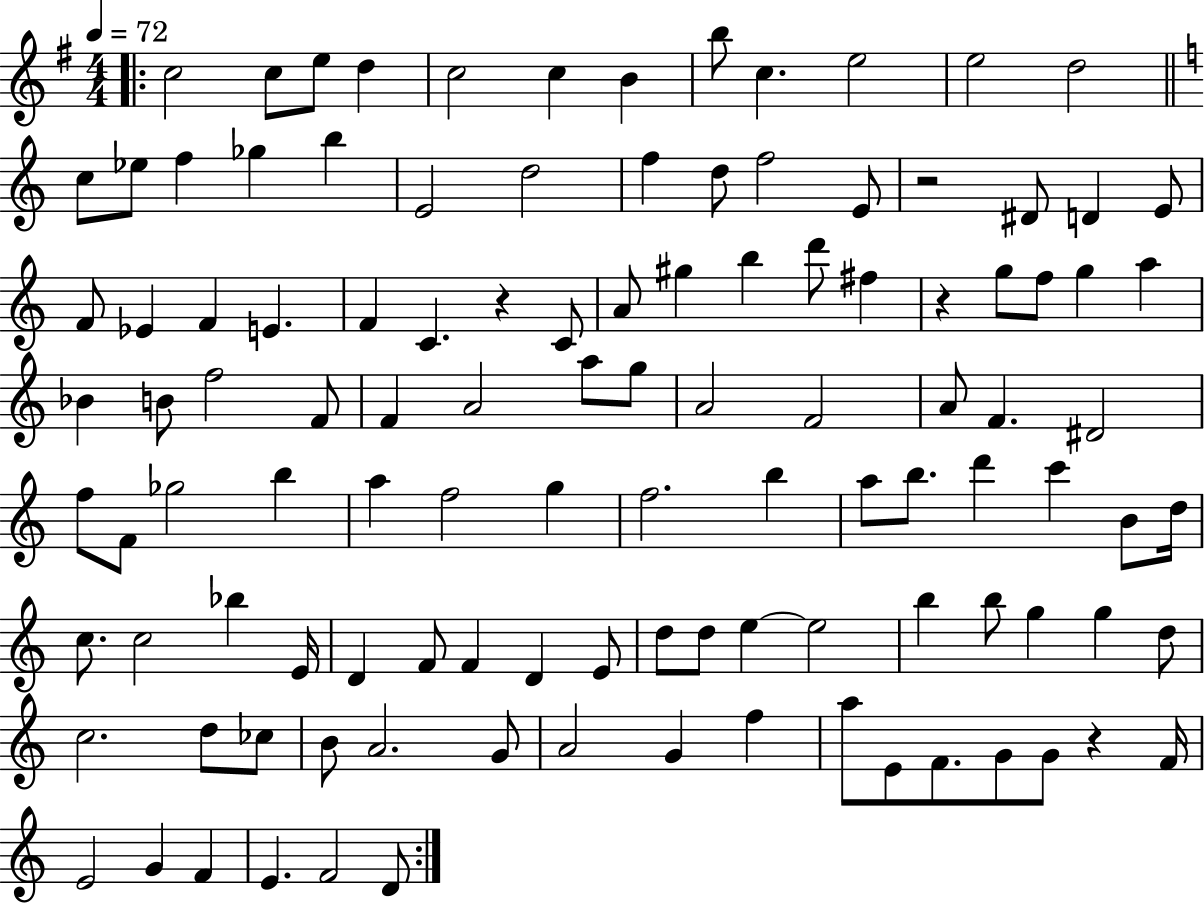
C5/h C5/e E5/e D5/q C5/h C5/q B4/q B5/e C5/q. E5/h E5/h D5/h C5/e Eb5/e F5/q Gb5/q B5/q E4/h D5/h F5/q D5/e F5/h E4/e R/h D#4/e D4/q E4/e F4/e Eb4/q F4/q E4/q. F4/q C4/q. R/q C4/e A4/e G#5/q B5/q D6/e F#5/q R/q G5/e F5/e G5/q A5/q Bb4/q B4/e F5/h F4/e F4/q A4/h A5/e G5/e A4/h F4/h A4/e F4/q. D#4/h F5/e F4/e Gb5/h B5/q A5/q F5/h G5/q F5/h. B5/q A5/e B5/e. D6/q C6/q B4/e D5/s C5/e. C5/h Bb5/q E4/s D4/q F4/e F4/q D4/q E4/e D5/e D5/e E5/q E5/h B5/q B5/e G5/q G5/q D5/e C5/h. D5/e Cb5/e B4/e A4/h. G4/e A4/h G4/q F5/q A5/e E4/e F4/e. G4/e G4/e R/q F4/s E4/h G4/q F4/q E4/q. F4/h D4/e